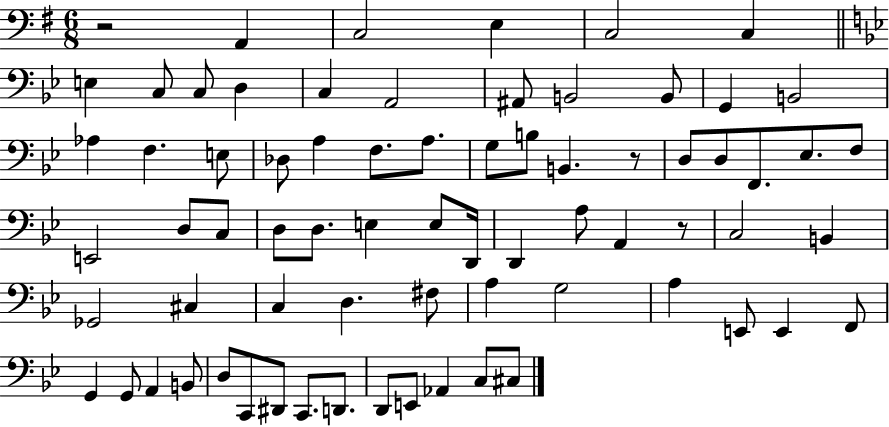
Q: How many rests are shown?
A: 3